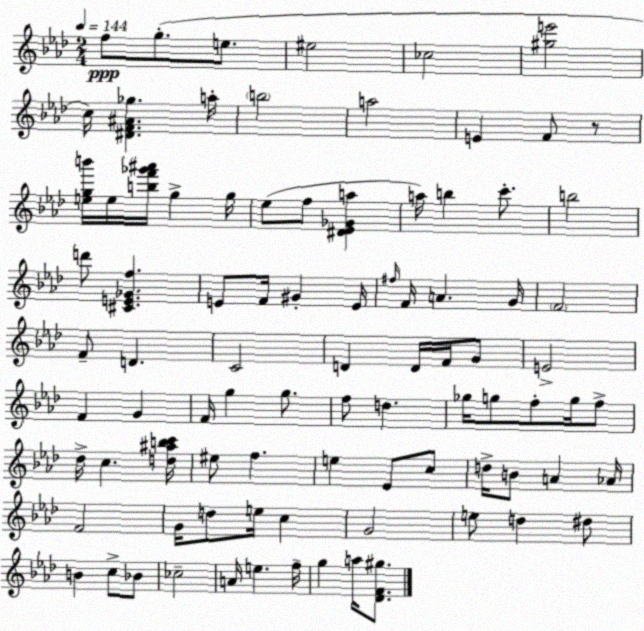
X:1
T:
M:2/4
L:1/8
Q:1/4=144
K:Fm
!ppp!f (.g3/2 =e3/2 | ^e4 | _c4 | [^g=e']4 |
c/2) [^DF^A_g]3 .=a/2 | =b4 | =a4 | =E2 F z |
[=eg=b']/2 =e/2 [=bf'_g'^a']/2 !accent!=g2 =g/2 | (e f [^DE_G=a]2 | =a/2) =b2 .c'3/2 | =b4 |
=d' [^C=E_Gf]3 | =E F/2 .^G2 =E/2 | {^f/2} =F/2 =A3 G/2 | F4 |
!tenuto!F =D3 | C4 | =D2 =D/2 F/2 G | !accent!=E4 |
F2 G2 | F/2 g2 g3/2 | f =d3 | _g/2 =g .f =g/2 !accent!f |
!accent!d/2 c3 [=d^a=bc']/2 | ^e f3 | =e2 _E c | !accent!=d/2 =B =A2 _A/2 |
F4 | G/2 =d =e/2 c2 | G4 | =e =d2 ^d |
=B2 !accent!c _B | !tenuto!_c4 | =A/2 =e3 !tenuto!f/2 | g2 =a/2 [DF^g]3/2 |]